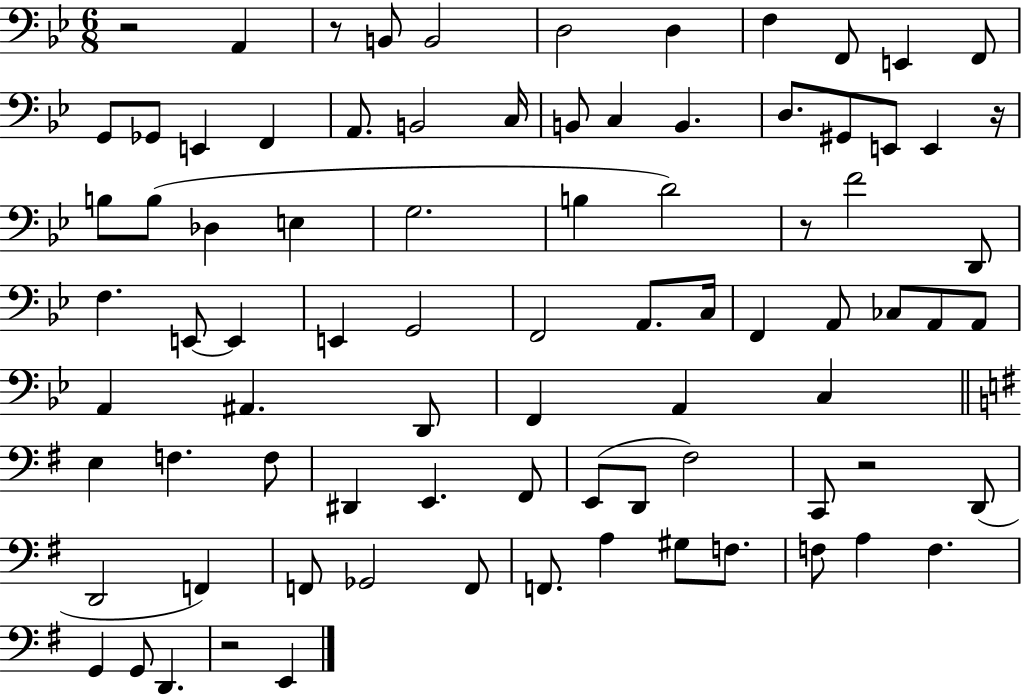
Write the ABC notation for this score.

X:1
T:
M:6/8
L:1/8
K:Bb clef=bass
z4 A,,2 | z =B,, =B,,4 | D,4 D,2 | F,2 F,, =E,,2 F,, |
G,, _G,, =E,,2 F,,2 | A,,3/2 =B,,4 C,/2 | =B,, C,2 =B,,3 | D,3/2 ^G,, =E,, =E,,2 z/2 |
=B, (=B, _D,2 =E,2 | G,6 | =B,2 D4) | z F4 D,, |
F,3 =E,,- =E,,2 | =E,,2 G,,4 | F,,4 A,,3/2 C,/2 | F,,2 A,, _C, A,, A,, |
A,,2 ^A,,3 D,, | F,,2 A,,2 C,2 ||
K:G clef=bass
E,2 =F,3 =F, | ^D,,2 E,,3 F,, | (E,, D,, F,4) | C,, z4 (D,, |
D,,4 =F,,2) | =F,, _G,,4 =F,, | =F,,3/2 A,2 ^G, =F,3/2 | =F, A,2 =F,3 |
G,,2 G,, D,,3 | z4 E,,2 |]